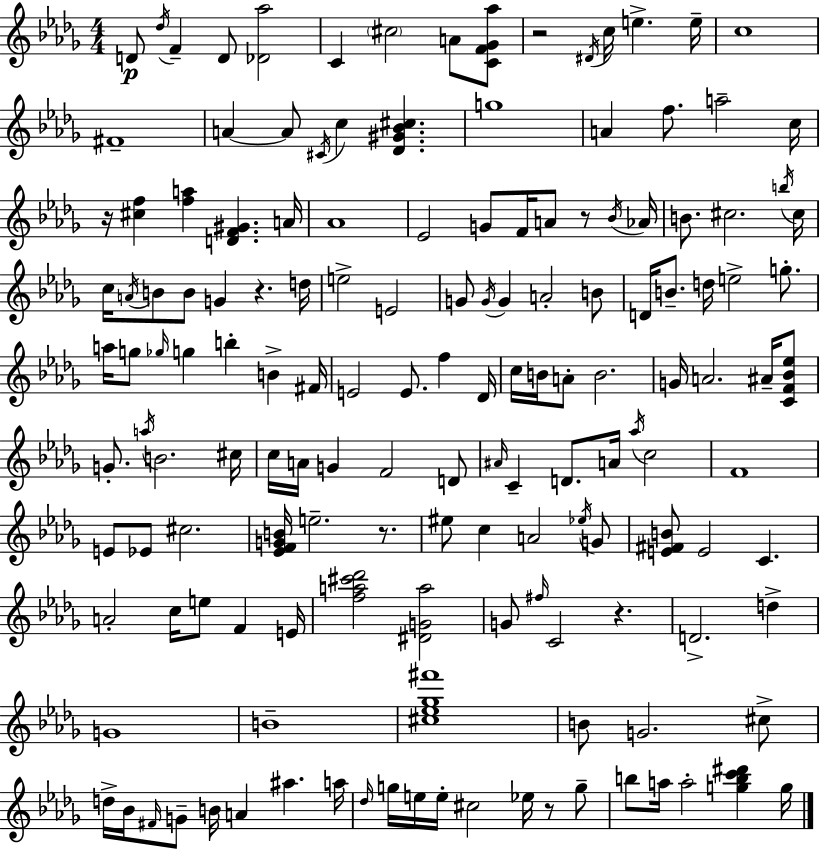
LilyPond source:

{
  \clef treble
  \numericTimeSignature
  \time 4/4
  \key bes \minor
  d'8\p \acciaccatura { des''16 } f'4-- d'8 <des' aes''>2 | c'4 \parenthesize cis''2 a'8 <c' f' ges' aes''>8 | r2 \acciaccatura { dis'16 } c''16 e''4.-> e''16-- | c''1 | \break fis'1-- | a'4~ a'8 \acciaccatura { cis'16 } c''4 <des' gis' bes' cis''>4. | g''1 | a'4 f''8. a''2-- c''16 | \break r16 <cis'' f''>4 <f'' a''>4 <d' f' gis'>4. a'16 | aes'1 | ees'2 g'8 f'16 a'8 r8 \acciaccatura { bes'16 } aes'16 | b'8. cis''2. \acciaccatura { b''16 } cis''16 | \break c''16 \acciaccatura { a'16 } b'8 b'8 g'4 r4. d''16 | e''2-> e'2 | g'8 \acciaccatura { g'16 } g'4 a'2-. b'8 | d'16 b'8.-- d''16 e''2-> g''8.-. | \break a''16 g''8 \grace { ges''16 } g''4 b''4-. b'4-> fis'16 | e'2 e'8. f''4 des'16 | c''16 b'16 a'8-. b'2. | g'16 a'2. ais'16-- <c' f' bes' ees''>8 | \break g'8.-. \acciaccatura { a''16 } b'2. cis''16 | c''16 a'16 g'4 f'2 d'8 | \grace { ais'16 } c'4-- d'8. a'16 \acciaccatura { aes''16 } c''2 | f'1 | \break e'8 ees'8 cis''2. | <ees' f' g' b'>16 e''2.-- r8. | eis''8 c''4 a'2 \acciaccatura { ees''16 } g'8 | <e' fis' b'>8 e'2 c'4. | \break a'2-. c''16 e''8 f'4 e'16 | <f'' a'' cis''' des'''>2 <dis' g' a''>2 | g'8 \grace { fis''16 } c'2 r4. | d'2.-> d''4-> | \break g'1 | b'1-- | <cis'' ees'' ges'' fis'''>1 | b'8 g'2. cis''8-> | \break d''16-> bes'16 \grace { fis'16 } g'8-- b'16 a'4 ais''4. a''16 | \grace { des''16 } g''16 e''16 e''16-. cis''2 ees''16 r8 g''8-- | b''8 a''16 a''2-. <g'' b'' c''' dis'''>4 g''16 | \bar "|."
}